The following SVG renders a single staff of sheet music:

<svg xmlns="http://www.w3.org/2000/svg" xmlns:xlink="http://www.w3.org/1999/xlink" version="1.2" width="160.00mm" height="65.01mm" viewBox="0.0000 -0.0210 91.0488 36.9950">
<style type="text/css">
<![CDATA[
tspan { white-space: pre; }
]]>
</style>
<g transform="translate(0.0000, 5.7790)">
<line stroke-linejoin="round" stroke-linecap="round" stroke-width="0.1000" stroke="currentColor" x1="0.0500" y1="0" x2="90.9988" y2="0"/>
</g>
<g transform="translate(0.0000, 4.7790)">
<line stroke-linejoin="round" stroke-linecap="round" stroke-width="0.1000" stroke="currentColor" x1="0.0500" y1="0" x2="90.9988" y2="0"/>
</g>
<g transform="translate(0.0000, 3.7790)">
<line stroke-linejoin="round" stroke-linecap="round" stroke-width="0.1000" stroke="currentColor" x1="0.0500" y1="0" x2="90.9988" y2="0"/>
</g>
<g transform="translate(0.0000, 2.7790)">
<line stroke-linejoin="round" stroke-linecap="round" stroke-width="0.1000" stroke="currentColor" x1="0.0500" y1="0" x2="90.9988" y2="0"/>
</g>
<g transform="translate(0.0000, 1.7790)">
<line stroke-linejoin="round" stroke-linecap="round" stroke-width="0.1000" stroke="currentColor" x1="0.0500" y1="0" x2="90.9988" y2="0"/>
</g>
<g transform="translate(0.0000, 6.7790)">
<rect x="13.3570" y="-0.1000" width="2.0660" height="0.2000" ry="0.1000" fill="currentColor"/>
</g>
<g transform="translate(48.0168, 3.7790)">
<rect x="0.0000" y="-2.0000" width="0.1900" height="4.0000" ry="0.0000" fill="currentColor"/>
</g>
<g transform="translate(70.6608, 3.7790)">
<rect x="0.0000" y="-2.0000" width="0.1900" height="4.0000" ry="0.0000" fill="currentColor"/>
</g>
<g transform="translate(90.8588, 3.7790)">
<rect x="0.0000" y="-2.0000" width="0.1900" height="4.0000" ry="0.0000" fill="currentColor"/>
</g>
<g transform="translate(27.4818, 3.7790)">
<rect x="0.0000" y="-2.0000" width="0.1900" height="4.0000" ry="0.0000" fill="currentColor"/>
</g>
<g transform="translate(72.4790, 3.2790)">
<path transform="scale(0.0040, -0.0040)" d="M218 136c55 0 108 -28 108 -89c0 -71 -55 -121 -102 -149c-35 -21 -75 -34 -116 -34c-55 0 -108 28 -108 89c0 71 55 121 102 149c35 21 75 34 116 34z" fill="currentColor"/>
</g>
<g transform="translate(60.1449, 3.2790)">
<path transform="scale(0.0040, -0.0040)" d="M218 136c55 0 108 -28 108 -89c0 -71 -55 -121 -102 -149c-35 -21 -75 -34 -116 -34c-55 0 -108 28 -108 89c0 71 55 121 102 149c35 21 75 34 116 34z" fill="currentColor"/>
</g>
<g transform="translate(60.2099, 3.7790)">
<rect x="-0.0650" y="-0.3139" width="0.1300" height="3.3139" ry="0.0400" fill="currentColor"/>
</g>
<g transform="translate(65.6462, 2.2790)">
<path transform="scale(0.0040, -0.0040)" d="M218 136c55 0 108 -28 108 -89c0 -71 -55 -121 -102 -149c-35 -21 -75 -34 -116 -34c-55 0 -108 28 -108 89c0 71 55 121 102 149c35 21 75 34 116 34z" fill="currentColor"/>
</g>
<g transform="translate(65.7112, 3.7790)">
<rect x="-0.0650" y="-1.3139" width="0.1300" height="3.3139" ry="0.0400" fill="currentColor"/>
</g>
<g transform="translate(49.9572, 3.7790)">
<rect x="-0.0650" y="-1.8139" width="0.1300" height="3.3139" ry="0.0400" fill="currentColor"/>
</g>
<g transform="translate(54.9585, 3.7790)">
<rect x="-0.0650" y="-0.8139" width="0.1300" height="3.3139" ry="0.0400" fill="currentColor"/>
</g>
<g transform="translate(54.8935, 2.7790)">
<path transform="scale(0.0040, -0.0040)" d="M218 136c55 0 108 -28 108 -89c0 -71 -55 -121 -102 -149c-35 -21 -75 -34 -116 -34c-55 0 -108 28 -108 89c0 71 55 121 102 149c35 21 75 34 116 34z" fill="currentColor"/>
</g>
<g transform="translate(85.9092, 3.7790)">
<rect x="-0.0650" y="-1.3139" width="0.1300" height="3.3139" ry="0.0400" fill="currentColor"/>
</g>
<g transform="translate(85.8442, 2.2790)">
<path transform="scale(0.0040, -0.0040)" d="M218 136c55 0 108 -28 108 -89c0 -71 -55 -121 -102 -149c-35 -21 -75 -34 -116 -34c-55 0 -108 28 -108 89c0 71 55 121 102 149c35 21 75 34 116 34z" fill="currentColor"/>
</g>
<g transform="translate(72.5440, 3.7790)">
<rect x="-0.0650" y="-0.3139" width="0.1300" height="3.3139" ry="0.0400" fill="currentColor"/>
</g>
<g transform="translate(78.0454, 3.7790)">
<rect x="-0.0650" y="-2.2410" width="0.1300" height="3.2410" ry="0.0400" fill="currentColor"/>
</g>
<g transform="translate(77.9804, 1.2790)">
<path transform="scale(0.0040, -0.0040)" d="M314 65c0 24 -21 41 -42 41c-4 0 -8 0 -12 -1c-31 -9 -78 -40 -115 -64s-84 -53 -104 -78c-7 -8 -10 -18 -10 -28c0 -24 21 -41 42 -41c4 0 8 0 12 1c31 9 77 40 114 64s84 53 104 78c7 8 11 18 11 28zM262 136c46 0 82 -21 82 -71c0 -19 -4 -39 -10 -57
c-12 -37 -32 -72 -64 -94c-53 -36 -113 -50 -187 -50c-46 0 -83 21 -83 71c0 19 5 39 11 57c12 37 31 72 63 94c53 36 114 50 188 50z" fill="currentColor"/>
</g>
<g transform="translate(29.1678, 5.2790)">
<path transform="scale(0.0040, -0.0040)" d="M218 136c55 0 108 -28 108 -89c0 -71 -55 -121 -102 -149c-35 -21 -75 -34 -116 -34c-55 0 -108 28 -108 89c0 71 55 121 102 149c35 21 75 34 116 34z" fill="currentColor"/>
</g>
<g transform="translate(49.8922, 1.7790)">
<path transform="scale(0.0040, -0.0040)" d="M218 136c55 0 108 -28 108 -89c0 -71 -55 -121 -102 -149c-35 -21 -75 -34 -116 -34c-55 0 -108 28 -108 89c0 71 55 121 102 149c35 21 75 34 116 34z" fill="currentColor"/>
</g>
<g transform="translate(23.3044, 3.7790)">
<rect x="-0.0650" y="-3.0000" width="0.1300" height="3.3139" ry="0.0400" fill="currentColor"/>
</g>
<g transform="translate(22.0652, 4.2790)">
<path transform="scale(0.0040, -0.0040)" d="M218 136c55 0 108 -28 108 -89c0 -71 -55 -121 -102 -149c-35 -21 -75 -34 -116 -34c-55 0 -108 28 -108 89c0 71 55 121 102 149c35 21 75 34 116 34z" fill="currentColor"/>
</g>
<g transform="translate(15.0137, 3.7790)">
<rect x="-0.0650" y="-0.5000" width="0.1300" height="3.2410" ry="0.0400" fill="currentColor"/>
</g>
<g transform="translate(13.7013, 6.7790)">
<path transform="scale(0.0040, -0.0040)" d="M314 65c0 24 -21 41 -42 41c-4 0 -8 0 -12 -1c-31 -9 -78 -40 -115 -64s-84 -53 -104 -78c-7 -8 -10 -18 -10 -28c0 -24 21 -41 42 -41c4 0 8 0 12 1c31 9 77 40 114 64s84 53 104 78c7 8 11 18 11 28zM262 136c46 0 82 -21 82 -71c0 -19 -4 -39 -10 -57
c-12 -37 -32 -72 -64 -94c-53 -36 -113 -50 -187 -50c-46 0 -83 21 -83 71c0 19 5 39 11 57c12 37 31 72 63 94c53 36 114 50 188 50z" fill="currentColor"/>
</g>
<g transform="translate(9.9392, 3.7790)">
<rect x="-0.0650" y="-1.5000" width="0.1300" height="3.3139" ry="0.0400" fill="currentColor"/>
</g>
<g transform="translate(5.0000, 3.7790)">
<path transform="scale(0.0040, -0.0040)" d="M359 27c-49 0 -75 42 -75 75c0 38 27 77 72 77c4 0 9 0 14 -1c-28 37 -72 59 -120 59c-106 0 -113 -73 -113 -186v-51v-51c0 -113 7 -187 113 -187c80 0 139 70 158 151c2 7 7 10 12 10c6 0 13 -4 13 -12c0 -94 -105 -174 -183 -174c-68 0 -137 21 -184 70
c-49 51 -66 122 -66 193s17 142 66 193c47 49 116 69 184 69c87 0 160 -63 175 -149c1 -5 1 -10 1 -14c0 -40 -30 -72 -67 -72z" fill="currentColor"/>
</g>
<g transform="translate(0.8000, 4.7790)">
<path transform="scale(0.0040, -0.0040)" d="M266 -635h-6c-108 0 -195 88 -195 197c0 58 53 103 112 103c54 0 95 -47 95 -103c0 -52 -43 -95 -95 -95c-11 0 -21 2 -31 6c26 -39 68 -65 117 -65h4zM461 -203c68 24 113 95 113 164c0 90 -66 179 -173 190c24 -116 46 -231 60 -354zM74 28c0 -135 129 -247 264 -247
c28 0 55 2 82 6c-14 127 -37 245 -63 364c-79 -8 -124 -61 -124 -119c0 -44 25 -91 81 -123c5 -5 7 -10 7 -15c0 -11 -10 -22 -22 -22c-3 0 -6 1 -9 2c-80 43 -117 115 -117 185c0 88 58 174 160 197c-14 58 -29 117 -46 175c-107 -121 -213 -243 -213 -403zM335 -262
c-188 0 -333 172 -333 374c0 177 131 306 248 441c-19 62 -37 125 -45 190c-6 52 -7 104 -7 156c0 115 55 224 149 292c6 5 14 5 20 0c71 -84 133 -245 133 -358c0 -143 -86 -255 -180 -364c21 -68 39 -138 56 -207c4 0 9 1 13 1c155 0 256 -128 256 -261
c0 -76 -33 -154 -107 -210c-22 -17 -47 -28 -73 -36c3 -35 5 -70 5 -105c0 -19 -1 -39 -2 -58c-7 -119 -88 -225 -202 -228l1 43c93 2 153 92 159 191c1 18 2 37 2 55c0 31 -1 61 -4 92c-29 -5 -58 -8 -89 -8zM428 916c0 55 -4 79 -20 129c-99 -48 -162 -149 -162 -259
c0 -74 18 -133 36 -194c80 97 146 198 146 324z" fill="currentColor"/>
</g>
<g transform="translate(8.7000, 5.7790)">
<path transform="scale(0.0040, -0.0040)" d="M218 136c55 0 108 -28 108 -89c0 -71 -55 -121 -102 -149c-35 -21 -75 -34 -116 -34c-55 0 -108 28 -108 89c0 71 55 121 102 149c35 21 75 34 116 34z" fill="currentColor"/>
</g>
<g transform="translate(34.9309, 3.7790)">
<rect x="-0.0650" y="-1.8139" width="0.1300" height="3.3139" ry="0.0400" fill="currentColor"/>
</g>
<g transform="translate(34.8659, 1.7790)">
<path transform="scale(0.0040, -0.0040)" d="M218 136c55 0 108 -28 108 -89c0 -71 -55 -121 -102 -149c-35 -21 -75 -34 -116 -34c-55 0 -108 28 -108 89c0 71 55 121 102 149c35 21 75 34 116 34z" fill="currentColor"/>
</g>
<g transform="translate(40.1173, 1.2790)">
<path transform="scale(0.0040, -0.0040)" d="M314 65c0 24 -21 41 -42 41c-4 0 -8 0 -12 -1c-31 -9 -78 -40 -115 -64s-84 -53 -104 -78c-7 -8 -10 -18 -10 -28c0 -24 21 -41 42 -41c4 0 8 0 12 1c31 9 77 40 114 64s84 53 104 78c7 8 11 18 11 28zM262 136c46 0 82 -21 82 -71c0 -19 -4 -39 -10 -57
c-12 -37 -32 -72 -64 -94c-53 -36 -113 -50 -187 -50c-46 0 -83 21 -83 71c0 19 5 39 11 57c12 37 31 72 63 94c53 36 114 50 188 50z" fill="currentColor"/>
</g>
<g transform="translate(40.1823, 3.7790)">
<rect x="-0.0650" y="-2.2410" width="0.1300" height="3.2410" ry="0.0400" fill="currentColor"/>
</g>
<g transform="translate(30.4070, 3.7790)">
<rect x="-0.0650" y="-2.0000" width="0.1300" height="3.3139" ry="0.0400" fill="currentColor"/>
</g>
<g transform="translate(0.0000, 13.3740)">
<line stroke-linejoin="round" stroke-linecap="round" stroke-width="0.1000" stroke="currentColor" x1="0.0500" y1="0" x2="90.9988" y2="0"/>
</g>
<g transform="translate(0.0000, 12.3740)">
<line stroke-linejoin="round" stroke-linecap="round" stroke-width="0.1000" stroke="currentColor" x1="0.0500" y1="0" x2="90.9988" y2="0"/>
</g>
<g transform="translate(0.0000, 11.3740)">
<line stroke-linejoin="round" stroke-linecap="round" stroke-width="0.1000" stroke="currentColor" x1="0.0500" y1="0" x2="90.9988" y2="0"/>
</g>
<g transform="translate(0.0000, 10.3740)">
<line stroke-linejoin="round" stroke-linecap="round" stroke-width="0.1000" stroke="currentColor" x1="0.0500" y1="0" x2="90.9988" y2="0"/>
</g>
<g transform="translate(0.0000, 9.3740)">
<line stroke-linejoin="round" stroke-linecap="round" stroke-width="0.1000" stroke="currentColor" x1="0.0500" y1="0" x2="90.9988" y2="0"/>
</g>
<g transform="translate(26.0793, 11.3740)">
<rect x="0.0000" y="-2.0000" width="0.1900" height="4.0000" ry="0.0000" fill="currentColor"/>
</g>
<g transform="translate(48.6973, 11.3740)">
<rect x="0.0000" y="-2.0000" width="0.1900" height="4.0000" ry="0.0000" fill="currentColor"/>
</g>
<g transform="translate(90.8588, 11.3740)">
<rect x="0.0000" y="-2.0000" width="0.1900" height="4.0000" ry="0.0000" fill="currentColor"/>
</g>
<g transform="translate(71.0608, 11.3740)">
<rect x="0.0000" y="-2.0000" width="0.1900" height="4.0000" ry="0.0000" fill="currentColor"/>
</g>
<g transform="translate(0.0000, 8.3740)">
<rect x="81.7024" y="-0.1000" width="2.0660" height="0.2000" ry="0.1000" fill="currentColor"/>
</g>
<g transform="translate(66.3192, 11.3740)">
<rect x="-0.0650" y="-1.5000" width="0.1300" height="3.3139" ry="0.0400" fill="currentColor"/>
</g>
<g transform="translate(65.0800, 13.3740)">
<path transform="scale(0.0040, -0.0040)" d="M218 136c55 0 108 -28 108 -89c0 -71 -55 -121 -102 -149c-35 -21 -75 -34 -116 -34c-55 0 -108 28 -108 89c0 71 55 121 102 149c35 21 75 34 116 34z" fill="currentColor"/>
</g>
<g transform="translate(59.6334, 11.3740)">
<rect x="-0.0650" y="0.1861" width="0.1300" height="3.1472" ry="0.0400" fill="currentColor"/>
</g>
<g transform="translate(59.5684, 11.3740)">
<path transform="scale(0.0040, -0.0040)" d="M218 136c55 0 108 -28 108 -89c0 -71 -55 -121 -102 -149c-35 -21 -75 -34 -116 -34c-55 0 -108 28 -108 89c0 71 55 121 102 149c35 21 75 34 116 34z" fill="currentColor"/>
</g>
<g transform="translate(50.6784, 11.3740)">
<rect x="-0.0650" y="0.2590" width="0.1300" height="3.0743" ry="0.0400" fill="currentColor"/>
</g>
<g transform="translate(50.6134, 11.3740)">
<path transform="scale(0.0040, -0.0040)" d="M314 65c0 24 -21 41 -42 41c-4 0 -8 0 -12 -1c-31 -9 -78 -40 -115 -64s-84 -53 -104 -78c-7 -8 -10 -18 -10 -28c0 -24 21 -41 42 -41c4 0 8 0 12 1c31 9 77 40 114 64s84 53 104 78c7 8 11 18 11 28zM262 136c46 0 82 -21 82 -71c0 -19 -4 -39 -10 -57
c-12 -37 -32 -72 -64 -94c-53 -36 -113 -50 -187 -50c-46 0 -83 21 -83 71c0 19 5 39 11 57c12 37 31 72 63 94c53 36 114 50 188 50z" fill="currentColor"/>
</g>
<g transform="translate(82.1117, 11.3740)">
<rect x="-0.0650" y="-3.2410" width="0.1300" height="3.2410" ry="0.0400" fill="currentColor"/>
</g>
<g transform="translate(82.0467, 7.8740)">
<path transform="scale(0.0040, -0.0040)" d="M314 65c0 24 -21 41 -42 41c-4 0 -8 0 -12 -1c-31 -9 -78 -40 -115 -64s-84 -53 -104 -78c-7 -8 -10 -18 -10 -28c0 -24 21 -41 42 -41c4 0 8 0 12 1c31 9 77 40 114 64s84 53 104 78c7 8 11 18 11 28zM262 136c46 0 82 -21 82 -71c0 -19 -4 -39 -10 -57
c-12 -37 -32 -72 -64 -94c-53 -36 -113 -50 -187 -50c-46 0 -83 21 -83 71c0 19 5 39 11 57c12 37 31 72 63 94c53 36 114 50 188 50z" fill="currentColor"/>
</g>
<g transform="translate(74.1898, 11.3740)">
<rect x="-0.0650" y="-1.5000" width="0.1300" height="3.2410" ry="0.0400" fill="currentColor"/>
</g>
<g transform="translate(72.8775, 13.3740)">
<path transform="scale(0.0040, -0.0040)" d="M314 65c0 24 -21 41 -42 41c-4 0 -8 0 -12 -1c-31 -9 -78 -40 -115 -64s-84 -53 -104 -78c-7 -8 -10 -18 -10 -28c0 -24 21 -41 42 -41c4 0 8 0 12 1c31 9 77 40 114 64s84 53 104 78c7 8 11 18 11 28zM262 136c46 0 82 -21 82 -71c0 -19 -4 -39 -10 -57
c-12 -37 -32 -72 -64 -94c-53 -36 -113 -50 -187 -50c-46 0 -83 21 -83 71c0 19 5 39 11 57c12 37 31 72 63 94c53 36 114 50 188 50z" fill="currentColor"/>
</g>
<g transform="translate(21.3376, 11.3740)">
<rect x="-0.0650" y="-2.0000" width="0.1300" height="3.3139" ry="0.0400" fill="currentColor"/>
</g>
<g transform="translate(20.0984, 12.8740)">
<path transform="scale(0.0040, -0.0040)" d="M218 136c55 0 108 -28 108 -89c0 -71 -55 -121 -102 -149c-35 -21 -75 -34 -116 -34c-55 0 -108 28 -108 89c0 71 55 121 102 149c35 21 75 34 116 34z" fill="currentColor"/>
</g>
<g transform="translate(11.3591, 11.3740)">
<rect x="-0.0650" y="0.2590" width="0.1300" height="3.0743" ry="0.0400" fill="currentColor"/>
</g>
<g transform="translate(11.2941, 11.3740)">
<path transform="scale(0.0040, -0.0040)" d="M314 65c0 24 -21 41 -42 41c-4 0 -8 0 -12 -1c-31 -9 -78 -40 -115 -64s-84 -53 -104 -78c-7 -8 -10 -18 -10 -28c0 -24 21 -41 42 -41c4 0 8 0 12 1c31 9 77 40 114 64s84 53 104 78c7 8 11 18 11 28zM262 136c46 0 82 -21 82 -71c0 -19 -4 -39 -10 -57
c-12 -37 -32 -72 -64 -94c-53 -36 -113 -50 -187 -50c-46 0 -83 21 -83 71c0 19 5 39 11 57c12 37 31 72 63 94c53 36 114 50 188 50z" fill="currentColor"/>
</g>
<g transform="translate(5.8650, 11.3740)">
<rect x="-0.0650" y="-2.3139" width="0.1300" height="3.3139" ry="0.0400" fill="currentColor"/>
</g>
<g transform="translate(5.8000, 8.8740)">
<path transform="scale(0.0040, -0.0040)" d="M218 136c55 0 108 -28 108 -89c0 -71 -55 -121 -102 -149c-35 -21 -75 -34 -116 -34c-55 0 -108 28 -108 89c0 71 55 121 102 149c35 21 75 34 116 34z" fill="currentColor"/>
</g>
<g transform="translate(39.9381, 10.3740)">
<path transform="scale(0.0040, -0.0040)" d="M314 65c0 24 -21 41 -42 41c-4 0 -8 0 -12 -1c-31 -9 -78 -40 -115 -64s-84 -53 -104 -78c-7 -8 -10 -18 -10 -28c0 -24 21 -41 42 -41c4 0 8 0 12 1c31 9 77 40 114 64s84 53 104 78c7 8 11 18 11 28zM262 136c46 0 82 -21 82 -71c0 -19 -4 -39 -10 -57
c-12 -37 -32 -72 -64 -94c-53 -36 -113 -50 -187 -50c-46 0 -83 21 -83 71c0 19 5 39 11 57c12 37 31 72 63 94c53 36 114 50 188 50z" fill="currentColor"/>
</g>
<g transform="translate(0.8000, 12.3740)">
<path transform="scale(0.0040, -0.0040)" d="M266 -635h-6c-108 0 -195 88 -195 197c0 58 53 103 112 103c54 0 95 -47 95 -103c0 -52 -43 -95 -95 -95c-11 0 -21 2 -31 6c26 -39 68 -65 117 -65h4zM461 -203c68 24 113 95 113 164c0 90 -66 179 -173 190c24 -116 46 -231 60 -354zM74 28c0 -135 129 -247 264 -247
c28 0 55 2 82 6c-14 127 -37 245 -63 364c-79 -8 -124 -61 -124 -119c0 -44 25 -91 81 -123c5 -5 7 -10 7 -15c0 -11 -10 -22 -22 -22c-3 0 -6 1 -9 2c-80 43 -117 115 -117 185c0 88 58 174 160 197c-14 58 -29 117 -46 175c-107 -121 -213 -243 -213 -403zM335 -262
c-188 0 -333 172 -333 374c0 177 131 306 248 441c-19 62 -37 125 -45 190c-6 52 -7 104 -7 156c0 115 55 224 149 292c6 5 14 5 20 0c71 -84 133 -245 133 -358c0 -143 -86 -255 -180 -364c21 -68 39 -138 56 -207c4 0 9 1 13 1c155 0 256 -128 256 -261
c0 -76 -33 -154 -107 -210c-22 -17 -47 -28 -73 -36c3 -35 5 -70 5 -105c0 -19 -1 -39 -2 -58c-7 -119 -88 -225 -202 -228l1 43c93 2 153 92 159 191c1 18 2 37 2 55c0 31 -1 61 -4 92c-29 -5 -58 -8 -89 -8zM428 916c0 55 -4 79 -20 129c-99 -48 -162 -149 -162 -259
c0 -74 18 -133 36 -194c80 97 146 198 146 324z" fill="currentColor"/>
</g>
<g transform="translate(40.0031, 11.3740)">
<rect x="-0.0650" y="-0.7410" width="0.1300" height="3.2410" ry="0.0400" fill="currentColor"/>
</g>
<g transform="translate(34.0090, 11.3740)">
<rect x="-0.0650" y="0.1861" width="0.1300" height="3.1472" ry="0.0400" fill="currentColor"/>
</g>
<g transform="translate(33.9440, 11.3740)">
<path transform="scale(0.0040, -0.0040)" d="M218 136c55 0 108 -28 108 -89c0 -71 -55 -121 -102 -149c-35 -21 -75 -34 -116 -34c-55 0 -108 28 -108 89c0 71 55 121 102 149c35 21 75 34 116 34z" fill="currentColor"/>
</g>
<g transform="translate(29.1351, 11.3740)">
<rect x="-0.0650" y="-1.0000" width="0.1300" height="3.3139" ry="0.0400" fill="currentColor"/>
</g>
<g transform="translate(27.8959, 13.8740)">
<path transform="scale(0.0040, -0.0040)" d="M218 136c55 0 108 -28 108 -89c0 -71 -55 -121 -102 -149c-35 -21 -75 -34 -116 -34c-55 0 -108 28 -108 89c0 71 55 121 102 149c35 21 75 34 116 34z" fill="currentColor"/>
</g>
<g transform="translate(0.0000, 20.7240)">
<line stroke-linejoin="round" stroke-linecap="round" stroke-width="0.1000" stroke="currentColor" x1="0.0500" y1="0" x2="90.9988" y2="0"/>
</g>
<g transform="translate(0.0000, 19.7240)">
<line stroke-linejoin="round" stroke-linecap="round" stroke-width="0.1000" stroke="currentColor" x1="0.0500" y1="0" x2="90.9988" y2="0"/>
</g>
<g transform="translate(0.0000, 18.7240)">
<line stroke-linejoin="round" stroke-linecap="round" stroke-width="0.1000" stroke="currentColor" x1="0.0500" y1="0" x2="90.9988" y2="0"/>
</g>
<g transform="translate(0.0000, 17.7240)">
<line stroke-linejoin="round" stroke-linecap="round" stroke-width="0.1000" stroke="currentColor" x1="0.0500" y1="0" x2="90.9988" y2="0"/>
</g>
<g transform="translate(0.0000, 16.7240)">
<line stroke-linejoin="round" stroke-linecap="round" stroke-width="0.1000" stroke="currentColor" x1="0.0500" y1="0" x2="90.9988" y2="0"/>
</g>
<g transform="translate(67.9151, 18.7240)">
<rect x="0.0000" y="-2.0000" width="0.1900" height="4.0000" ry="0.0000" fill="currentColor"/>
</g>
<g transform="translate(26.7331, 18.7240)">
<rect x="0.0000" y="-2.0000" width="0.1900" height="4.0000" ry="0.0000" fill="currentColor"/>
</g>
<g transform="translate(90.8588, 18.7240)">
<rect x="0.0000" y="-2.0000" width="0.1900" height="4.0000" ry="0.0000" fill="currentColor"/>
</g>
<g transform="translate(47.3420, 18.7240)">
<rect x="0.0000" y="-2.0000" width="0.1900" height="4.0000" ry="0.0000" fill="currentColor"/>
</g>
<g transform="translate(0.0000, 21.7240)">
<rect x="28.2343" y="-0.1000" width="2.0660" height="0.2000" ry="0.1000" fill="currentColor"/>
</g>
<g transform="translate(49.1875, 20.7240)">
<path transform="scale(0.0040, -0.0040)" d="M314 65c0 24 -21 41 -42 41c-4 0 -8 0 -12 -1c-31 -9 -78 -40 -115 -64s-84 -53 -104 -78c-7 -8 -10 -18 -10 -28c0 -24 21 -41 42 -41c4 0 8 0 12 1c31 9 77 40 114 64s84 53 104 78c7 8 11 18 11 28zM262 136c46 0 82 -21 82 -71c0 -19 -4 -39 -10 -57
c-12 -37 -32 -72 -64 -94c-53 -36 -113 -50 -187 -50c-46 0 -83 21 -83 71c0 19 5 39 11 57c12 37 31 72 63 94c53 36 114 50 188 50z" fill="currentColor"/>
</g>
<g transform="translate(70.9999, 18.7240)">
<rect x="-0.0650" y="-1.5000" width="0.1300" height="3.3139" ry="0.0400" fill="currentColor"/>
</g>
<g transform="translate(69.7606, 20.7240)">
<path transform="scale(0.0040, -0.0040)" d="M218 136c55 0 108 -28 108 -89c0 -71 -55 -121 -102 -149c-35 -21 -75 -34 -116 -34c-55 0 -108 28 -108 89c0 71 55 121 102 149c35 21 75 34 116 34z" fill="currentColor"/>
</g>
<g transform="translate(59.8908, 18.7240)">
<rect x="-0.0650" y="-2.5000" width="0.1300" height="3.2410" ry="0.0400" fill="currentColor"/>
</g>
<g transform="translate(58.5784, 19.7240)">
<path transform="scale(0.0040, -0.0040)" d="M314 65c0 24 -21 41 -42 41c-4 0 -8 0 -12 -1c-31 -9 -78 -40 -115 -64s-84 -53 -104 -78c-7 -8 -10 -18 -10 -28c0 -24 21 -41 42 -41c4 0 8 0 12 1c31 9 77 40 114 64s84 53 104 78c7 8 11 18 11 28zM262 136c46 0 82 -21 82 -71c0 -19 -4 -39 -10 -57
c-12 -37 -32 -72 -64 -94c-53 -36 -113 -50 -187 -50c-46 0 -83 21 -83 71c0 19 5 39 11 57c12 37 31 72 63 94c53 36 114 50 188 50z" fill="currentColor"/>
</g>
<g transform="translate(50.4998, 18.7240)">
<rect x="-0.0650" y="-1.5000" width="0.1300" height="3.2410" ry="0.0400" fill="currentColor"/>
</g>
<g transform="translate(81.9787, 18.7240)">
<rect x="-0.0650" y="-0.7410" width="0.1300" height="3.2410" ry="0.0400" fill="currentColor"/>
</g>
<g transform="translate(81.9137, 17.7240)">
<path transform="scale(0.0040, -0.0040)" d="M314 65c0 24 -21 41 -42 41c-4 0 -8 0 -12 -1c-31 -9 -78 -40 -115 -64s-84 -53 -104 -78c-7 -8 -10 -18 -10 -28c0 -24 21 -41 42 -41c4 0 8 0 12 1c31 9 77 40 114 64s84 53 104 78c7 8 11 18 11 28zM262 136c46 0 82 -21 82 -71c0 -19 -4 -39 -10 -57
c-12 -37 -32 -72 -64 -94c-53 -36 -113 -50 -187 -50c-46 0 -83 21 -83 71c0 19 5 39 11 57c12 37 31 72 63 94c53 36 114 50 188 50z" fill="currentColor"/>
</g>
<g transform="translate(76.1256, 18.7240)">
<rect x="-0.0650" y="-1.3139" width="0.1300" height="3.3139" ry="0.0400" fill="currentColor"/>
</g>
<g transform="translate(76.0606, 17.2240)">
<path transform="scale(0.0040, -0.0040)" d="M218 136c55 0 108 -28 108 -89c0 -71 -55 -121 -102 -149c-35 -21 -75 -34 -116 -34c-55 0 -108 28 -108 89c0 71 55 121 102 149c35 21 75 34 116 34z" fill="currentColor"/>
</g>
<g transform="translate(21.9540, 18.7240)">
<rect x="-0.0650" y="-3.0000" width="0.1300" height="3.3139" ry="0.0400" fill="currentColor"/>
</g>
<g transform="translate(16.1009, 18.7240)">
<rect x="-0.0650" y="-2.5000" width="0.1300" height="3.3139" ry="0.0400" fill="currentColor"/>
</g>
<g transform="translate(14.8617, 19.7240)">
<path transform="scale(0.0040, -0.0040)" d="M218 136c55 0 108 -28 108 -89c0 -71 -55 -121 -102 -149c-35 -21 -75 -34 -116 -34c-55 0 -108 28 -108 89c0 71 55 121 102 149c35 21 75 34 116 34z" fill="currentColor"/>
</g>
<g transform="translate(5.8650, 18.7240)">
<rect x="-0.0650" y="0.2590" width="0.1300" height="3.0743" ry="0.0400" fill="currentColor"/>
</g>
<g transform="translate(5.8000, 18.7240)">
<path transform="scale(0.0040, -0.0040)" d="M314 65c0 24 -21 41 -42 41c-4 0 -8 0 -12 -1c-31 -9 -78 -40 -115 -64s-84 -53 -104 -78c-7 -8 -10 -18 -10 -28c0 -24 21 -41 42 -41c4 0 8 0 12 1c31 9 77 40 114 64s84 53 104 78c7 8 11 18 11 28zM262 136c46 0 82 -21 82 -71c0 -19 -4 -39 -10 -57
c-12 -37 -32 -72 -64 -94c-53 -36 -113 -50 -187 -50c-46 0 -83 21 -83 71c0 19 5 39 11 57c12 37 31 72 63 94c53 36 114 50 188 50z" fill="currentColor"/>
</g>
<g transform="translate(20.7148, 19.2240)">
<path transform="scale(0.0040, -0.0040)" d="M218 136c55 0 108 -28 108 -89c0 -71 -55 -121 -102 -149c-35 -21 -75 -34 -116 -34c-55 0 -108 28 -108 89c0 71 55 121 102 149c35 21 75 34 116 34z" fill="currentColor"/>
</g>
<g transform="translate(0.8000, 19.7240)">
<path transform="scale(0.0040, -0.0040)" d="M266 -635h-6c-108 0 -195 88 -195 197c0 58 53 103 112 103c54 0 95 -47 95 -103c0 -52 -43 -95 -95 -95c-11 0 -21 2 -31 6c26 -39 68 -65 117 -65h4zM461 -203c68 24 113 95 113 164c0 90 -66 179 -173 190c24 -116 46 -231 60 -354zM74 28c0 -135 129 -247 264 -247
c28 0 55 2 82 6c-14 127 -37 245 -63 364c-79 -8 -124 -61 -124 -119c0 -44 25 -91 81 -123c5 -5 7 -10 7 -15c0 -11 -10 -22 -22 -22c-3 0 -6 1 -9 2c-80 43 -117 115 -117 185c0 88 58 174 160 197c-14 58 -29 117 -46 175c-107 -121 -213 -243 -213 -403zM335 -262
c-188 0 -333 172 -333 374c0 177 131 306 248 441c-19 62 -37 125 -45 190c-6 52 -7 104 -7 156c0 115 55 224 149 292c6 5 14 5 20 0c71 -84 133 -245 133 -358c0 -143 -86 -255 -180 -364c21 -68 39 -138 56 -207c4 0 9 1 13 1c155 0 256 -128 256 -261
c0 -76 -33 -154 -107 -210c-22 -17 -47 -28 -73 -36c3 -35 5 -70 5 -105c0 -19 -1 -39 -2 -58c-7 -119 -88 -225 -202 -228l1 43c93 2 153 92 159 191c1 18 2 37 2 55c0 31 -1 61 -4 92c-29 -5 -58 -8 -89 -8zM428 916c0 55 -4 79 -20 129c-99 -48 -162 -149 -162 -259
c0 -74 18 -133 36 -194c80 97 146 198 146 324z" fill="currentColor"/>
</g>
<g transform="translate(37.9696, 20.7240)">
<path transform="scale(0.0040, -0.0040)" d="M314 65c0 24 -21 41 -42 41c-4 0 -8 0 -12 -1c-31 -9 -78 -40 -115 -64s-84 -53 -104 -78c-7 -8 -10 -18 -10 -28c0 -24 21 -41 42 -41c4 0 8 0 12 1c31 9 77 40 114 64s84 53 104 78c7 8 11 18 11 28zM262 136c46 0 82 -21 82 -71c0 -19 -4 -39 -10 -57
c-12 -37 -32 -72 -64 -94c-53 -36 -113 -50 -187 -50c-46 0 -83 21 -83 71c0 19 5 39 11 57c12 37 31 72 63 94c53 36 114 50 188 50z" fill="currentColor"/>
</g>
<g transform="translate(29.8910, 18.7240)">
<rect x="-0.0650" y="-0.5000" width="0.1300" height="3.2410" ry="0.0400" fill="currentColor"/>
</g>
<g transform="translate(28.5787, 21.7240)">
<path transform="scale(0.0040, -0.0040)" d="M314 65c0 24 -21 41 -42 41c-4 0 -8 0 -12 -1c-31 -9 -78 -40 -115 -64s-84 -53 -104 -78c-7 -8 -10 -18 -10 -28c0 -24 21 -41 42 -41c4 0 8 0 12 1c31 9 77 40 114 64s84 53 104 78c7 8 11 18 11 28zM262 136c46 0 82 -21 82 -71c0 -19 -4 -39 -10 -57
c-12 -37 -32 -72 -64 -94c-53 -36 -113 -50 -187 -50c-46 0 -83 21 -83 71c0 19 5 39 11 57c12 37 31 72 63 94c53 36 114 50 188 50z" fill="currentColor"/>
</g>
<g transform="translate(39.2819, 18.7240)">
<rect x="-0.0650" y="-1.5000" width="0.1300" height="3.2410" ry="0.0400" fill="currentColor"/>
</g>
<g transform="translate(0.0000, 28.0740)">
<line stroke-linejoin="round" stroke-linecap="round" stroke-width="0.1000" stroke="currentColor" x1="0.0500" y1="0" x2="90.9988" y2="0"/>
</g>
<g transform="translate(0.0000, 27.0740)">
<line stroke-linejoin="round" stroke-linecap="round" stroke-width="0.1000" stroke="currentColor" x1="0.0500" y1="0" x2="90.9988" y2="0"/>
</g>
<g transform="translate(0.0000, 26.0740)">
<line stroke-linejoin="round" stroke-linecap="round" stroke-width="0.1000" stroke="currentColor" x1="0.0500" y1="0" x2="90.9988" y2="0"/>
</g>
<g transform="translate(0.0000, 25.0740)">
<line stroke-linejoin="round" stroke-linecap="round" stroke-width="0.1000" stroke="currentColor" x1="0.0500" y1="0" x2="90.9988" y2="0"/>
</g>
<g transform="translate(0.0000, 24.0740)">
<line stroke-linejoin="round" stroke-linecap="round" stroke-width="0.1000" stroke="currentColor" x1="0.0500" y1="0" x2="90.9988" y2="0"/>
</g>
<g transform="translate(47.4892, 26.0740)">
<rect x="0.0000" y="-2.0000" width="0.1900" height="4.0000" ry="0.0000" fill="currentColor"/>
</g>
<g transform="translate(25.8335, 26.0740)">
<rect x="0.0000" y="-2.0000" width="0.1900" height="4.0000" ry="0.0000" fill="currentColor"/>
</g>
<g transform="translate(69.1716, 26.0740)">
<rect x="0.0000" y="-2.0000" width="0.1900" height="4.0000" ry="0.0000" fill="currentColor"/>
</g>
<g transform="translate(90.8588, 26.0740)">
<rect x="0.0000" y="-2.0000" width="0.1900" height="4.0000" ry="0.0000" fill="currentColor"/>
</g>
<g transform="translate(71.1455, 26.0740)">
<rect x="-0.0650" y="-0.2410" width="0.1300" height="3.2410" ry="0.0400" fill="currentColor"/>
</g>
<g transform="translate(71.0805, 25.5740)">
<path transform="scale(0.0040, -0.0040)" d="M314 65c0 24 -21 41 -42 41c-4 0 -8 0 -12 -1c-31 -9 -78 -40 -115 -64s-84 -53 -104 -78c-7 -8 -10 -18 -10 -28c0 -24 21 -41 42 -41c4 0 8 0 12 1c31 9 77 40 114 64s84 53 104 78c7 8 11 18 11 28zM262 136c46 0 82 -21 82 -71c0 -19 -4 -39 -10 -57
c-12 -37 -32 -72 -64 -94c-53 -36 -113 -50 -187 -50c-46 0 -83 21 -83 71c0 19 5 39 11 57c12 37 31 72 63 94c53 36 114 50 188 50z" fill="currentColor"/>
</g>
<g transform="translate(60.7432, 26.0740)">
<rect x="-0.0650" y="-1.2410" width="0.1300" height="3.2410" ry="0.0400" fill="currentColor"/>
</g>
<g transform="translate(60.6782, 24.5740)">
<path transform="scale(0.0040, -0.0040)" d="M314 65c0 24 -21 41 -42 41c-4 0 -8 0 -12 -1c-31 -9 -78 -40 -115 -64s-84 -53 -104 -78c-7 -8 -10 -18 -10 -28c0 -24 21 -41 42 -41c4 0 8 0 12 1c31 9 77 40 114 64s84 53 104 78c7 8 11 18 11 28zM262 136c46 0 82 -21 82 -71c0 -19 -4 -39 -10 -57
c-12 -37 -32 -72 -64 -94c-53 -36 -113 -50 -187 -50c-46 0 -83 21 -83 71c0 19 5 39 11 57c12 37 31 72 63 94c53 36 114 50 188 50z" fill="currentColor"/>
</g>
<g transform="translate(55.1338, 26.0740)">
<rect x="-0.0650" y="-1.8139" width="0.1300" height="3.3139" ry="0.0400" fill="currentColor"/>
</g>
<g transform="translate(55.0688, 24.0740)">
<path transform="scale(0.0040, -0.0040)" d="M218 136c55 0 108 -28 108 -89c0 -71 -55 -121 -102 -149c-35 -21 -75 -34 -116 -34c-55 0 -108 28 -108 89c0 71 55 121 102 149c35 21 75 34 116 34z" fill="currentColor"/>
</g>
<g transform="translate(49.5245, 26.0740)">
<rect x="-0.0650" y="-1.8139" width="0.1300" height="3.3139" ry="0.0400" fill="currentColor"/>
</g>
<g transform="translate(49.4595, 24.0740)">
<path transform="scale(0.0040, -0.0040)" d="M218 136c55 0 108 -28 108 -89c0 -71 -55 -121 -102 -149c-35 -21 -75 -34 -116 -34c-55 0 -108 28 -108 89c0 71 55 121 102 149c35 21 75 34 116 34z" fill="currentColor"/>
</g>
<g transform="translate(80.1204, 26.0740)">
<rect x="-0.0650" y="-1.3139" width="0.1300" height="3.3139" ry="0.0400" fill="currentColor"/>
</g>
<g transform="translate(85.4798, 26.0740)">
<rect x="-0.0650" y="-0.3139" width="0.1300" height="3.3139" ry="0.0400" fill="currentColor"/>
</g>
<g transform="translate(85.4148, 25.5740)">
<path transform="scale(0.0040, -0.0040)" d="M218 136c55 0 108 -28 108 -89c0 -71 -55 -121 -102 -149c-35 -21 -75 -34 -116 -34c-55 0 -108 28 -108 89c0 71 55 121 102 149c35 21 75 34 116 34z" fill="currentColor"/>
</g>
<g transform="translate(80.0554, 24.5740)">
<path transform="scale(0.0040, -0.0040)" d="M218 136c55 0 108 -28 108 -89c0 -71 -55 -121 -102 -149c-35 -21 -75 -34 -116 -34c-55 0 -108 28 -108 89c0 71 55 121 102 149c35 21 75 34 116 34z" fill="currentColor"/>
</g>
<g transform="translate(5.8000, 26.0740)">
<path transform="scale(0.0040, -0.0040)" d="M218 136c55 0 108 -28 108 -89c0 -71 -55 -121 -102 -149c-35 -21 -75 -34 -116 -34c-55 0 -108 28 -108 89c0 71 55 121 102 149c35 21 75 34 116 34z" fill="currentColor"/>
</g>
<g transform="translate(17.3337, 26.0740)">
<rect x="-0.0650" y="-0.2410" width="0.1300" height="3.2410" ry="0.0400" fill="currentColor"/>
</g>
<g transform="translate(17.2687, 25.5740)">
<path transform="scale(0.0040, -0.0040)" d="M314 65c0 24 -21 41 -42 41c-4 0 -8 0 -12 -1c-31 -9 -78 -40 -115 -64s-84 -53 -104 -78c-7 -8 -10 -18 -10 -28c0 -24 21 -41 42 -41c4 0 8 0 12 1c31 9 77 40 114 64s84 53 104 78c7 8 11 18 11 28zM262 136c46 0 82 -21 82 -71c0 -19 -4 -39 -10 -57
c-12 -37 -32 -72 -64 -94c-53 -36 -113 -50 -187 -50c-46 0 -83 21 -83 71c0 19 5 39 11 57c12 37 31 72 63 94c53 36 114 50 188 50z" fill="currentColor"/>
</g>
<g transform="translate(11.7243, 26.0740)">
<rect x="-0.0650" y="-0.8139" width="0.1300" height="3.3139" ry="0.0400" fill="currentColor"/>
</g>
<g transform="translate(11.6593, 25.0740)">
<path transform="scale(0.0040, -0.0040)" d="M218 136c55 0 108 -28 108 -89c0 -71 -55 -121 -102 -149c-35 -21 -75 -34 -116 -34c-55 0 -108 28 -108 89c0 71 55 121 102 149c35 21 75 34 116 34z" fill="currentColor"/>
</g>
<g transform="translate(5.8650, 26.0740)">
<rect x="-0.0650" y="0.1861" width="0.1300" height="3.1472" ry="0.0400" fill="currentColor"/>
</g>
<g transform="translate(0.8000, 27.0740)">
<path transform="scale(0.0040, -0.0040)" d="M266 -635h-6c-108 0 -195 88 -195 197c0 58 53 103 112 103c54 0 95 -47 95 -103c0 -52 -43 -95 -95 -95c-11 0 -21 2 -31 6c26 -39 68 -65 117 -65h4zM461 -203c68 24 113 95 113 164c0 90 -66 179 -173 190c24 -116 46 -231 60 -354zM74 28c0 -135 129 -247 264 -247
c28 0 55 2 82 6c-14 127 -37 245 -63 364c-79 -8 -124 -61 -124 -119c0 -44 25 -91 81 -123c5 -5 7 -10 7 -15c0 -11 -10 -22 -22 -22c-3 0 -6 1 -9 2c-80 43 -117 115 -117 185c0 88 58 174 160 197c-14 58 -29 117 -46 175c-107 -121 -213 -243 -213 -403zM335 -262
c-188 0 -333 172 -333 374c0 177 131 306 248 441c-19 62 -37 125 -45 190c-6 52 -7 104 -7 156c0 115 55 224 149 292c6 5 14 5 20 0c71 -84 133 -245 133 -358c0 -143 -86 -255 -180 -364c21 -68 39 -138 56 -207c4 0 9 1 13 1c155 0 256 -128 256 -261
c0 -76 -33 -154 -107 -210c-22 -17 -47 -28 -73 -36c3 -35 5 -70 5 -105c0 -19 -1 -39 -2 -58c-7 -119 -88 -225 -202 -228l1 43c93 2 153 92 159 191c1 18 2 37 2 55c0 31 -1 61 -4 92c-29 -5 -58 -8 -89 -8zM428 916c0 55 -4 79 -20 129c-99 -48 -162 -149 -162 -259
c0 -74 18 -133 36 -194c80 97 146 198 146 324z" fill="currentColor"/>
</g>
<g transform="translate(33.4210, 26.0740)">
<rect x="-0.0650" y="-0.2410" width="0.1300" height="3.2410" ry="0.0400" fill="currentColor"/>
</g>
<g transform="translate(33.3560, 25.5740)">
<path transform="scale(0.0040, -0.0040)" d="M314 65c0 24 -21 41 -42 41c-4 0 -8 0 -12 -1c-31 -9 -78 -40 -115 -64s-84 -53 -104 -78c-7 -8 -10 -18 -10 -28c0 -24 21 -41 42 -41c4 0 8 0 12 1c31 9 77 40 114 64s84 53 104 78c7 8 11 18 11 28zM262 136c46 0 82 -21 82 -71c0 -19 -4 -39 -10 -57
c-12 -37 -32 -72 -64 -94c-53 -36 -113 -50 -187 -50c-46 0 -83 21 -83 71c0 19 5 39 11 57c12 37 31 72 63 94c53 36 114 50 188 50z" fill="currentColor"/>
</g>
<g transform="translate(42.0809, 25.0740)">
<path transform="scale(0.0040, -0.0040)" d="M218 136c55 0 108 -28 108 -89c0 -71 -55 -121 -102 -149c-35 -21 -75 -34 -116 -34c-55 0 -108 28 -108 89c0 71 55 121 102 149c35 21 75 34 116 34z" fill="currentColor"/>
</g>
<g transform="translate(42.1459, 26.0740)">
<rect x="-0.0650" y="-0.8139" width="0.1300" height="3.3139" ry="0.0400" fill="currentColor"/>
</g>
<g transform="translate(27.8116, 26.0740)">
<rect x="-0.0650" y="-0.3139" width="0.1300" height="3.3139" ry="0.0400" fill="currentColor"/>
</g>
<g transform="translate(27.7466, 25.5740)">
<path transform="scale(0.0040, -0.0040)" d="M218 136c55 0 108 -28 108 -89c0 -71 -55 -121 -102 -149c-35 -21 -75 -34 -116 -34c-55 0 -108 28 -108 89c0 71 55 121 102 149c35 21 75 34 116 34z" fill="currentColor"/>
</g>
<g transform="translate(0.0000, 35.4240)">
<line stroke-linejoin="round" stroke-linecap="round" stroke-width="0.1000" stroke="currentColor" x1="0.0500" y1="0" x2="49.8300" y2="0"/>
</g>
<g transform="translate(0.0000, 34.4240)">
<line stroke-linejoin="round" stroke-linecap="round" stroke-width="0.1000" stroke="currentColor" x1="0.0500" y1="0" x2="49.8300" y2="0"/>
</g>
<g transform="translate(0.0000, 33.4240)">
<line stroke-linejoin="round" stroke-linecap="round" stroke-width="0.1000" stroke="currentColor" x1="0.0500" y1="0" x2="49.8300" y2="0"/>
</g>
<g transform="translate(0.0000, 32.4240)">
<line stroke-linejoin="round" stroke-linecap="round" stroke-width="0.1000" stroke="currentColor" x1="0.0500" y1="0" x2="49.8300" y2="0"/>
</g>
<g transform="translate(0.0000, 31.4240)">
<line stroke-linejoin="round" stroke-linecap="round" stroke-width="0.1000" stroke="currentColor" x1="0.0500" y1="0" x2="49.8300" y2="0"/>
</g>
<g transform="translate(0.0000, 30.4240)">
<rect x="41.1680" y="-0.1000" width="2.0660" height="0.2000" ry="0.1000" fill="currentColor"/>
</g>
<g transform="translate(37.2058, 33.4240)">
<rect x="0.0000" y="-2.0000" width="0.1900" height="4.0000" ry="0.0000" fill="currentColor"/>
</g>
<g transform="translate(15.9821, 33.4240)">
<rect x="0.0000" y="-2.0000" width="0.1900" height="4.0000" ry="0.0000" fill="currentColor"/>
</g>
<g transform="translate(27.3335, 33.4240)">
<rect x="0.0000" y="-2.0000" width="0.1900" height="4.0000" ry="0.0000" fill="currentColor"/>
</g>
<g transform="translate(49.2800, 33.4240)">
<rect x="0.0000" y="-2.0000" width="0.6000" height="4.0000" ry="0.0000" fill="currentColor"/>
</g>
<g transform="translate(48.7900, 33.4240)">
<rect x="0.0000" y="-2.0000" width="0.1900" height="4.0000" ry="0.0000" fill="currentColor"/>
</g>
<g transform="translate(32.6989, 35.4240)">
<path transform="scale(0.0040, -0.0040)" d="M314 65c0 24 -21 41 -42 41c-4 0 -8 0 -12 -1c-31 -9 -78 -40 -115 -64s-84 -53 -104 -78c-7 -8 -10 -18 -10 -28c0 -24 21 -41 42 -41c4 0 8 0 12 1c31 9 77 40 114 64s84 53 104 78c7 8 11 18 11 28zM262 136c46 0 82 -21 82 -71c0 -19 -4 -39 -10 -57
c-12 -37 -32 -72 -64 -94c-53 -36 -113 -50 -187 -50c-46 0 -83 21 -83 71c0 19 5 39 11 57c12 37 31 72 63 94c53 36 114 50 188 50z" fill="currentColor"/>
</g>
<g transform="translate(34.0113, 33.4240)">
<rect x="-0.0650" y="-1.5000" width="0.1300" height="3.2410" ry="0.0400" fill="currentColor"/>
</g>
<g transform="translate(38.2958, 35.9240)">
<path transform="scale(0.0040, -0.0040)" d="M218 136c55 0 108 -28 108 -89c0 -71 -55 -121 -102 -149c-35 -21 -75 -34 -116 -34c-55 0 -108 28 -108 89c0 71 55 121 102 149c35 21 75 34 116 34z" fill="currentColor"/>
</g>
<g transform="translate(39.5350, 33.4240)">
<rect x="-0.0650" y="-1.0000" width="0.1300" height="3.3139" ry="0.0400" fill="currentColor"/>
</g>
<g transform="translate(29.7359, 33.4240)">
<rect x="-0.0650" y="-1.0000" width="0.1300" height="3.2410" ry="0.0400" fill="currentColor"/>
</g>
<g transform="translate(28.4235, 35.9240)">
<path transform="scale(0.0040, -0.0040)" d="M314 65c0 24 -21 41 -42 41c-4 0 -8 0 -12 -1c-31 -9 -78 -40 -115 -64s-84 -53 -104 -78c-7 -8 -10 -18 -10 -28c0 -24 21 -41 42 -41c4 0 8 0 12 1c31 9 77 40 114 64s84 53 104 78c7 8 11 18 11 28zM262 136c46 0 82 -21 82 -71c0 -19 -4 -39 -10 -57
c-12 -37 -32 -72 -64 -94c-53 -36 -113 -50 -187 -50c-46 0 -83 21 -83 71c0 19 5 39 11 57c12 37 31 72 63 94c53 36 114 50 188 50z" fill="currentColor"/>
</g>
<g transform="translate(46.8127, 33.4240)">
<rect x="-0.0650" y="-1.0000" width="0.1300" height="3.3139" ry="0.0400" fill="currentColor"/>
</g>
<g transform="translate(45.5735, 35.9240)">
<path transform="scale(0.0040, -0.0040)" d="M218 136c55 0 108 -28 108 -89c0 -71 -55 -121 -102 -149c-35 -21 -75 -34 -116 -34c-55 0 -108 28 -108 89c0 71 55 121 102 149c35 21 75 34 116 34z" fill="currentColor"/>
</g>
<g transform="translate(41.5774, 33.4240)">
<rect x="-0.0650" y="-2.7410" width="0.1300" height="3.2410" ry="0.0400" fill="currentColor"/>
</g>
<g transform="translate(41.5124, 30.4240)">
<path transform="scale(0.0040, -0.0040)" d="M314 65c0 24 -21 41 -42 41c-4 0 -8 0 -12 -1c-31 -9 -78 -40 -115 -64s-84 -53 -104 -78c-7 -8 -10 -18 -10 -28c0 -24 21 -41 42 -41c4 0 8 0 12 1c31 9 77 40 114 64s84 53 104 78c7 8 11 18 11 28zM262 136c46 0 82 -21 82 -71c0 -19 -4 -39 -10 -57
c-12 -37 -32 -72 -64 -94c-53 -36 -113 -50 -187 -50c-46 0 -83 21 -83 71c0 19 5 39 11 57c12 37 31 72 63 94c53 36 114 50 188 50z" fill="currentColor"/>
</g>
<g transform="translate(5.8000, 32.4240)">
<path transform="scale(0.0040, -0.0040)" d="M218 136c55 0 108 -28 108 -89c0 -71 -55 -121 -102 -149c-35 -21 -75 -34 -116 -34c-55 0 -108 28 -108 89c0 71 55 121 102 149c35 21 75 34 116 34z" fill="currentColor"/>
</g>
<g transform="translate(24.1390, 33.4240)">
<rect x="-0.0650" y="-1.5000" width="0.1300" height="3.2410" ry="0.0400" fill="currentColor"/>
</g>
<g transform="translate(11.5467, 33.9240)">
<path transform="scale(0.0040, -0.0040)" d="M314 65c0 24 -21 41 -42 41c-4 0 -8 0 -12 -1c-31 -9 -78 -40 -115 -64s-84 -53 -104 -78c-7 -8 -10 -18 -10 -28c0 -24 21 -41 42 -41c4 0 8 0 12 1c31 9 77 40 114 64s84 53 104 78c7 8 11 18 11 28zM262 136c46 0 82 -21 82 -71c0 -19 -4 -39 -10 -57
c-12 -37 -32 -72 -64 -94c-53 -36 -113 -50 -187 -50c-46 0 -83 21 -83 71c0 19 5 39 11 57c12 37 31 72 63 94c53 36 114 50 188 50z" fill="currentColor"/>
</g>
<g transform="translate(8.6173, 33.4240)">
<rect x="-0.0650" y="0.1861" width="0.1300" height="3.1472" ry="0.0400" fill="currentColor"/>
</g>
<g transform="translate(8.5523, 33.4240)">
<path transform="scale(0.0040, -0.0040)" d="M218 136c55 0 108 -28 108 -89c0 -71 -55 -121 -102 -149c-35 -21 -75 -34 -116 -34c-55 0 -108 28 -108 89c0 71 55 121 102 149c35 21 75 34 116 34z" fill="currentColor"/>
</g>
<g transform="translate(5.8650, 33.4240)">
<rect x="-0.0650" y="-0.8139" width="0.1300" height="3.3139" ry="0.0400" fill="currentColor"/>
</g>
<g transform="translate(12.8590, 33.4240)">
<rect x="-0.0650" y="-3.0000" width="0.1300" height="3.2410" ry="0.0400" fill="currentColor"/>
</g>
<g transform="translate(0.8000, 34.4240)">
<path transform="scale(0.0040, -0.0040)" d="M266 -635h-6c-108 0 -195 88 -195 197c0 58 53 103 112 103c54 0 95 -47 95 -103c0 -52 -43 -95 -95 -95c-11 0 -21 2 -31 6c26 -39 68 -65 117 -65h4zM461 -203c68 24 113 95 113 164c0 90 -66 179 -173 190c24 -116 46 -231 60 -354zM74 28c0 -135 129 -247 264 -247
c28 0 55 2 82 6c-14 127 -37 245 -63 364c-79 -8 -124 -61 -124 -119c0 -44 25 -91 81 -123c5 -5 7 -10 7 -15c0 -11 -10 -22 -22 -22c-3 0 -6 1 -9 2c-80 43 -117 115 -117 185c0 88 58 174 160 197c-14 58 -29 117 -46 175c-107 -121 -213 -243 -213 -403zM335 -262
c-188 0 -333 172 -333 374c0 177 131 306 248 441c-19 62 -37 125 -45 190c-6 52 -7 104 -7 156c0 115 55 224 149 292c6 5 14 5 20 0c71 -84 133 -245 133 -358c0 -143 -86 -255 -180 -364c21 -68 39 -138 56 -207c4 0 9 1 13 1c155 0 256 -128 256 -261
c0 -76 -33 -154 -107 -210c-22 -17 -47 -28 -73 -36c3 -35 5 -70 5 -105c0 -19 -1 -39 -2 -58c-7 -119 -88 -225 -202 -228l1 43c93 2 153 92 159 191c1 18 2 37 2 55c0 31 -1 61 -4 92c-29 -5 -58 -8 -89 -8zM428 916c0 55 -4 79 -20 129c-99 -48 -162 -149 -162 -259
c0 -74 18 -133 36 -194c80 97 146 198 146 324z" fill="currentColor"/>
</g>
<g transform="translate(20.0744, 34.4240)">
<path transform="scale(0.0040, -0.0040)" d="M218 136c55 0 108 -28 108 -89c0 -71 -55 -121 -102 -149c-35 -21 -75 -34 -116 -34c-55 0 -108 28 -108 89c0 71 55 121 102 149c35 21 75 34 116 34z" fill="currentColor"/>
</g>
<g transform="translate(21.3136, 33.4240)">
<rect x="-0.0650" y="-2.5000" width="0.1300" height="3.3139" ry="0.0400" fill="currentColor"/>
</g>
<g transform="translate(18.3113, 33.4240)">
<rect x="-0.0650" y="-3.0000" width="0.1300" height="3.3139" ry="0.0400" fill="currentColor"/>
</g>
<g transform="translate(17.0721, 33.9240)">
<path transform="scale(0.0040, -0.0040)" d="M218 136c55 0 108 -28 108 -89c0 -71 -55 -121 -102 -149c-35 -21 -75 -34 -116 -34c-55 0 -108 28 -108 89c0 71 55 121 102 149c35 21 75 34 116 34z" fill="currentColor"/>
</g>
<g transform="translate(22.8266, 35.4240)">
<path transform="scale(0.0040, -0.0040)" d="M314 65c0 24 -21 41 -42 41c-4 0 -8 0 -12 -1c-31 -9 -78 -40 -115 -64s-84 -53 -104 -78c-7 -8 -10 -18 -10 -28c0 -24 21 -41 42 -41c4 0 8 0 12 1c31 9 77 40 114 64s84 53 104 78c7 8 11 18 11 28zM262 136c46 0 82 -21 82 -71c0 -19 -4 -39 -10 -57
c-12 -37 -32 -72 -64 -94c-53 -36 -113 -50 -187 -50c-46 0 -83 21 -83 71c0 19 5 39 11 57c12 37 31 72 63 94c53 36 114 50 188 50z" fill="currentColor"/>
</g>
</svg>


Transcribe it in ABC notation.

X:1
T:
M:C
L:1/8
K:C
E2 C4 A2 | F2 f2 g4 | f2 d2 c2 e2 | c2 g4 e2 |
g2 B4 F2 | D2 B2 d4 | B4 B2 E2 | E4 b4 |
B4 G2 A2 | C4 E4 | E4 G4 | E2 e2 d4 |
B2 d2 c4 | c2 c4 d2 | f2 f2 e4 | c4 e2 c2 |
d2 B2 A4 | A2 G2 E4 | D4 E4 | D2 a4 D2 |]